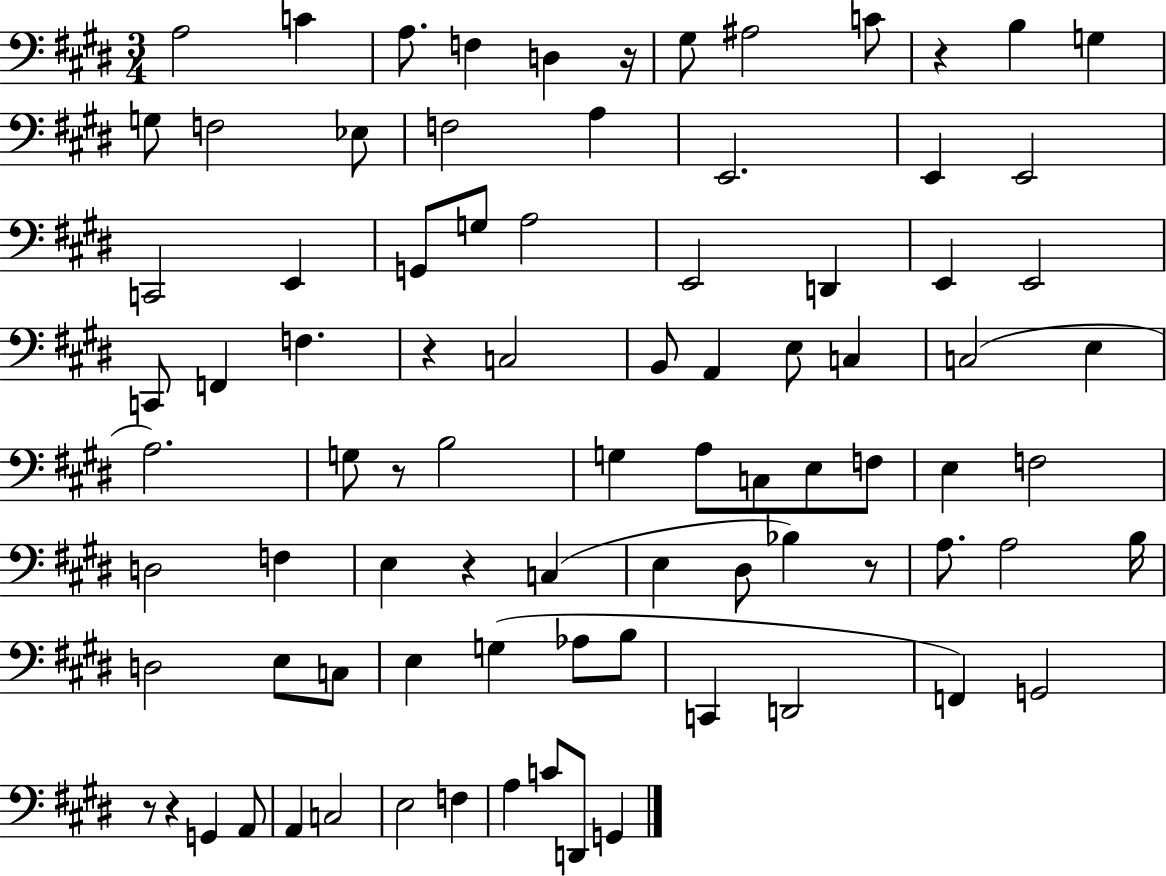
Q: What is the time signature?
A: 3/4